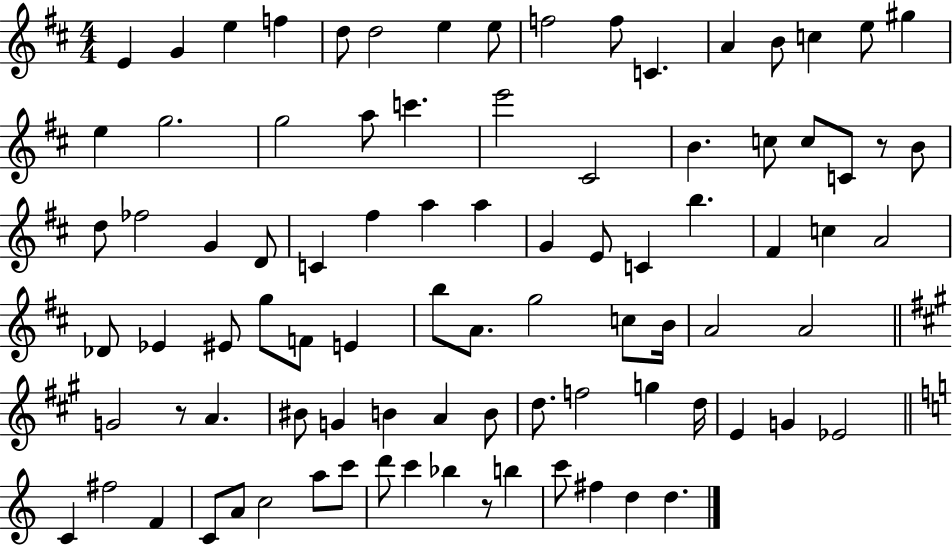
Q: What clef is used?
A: treble